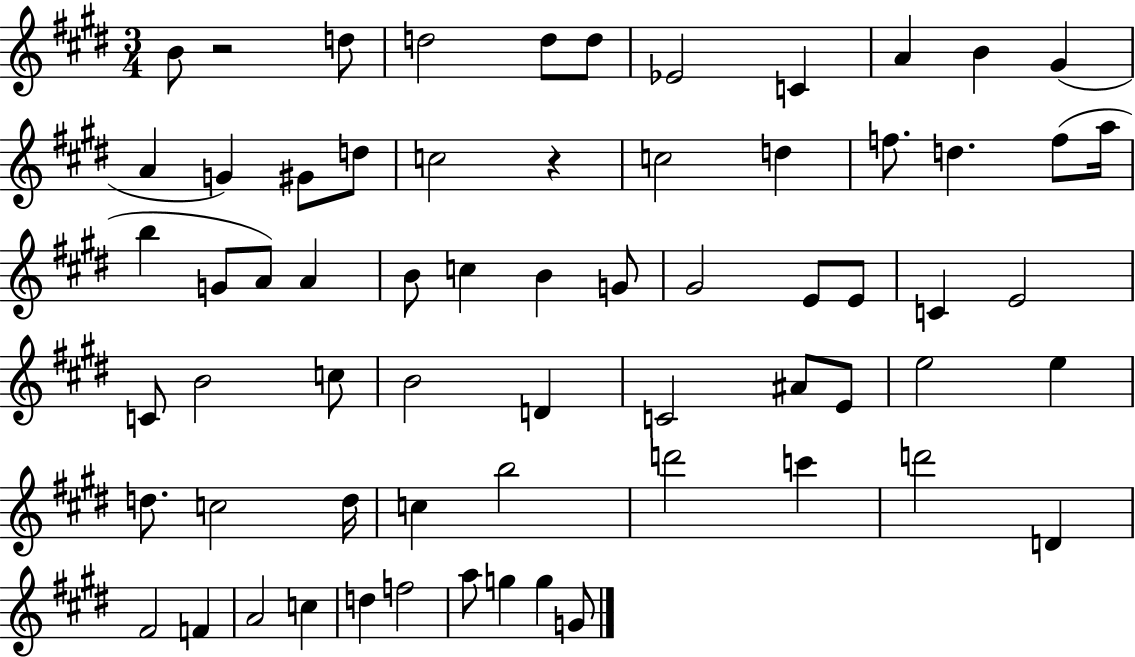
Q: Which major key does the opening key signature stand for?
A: E major